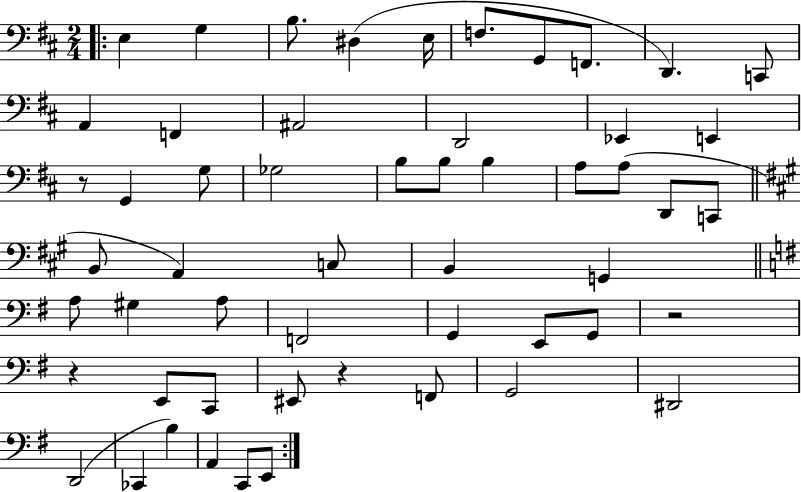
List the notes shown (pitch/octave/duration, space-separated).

E3/q G3/q B3/e. D#3/q E3/s F3/e. G2/e F2/e. D2/q. C2/e A2/q F2/q A#2/h D2/h Eb2/q E2/q R/e G2/q G3/e Gb3/h B3/e B3/e B3/q A3/e A3/e D2/e C2/e B2/e A2/q C3/e B2/q G2/q A3/e G#3/q A3/e F2/h G2/q E2/e G2/e R/h R/q E2/e C2/e E#2/e R/q F2/e G2/h D#2/h D2/h Cb2/q B3/q A2/q C2/e E2/e